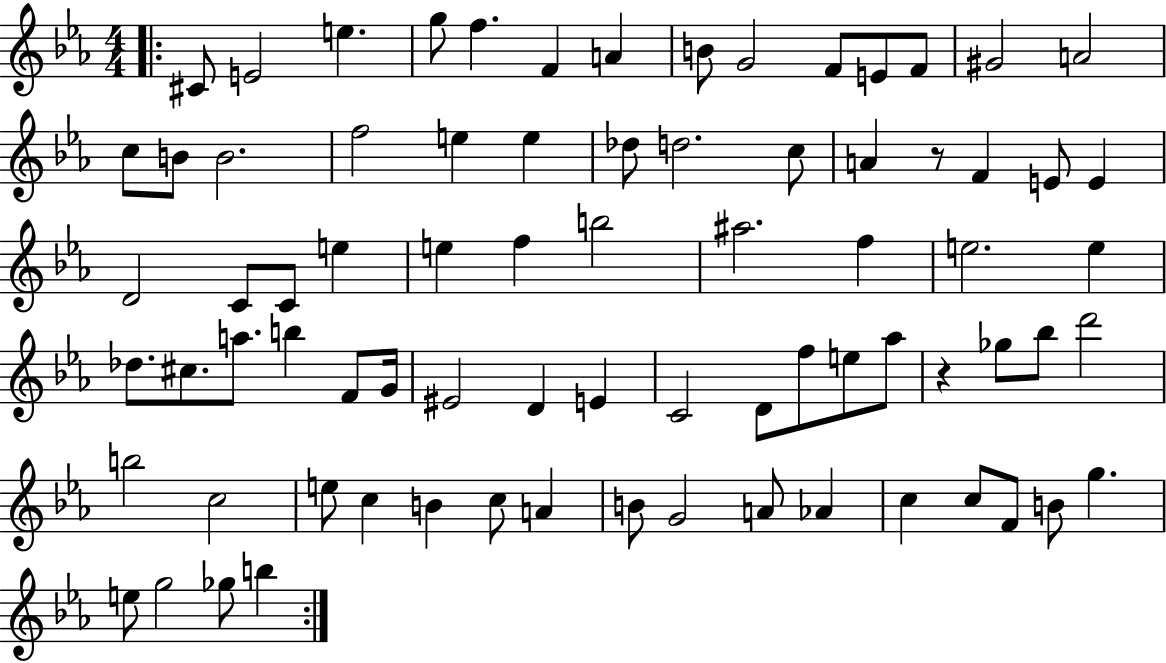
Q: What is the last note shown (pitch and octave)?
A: B5